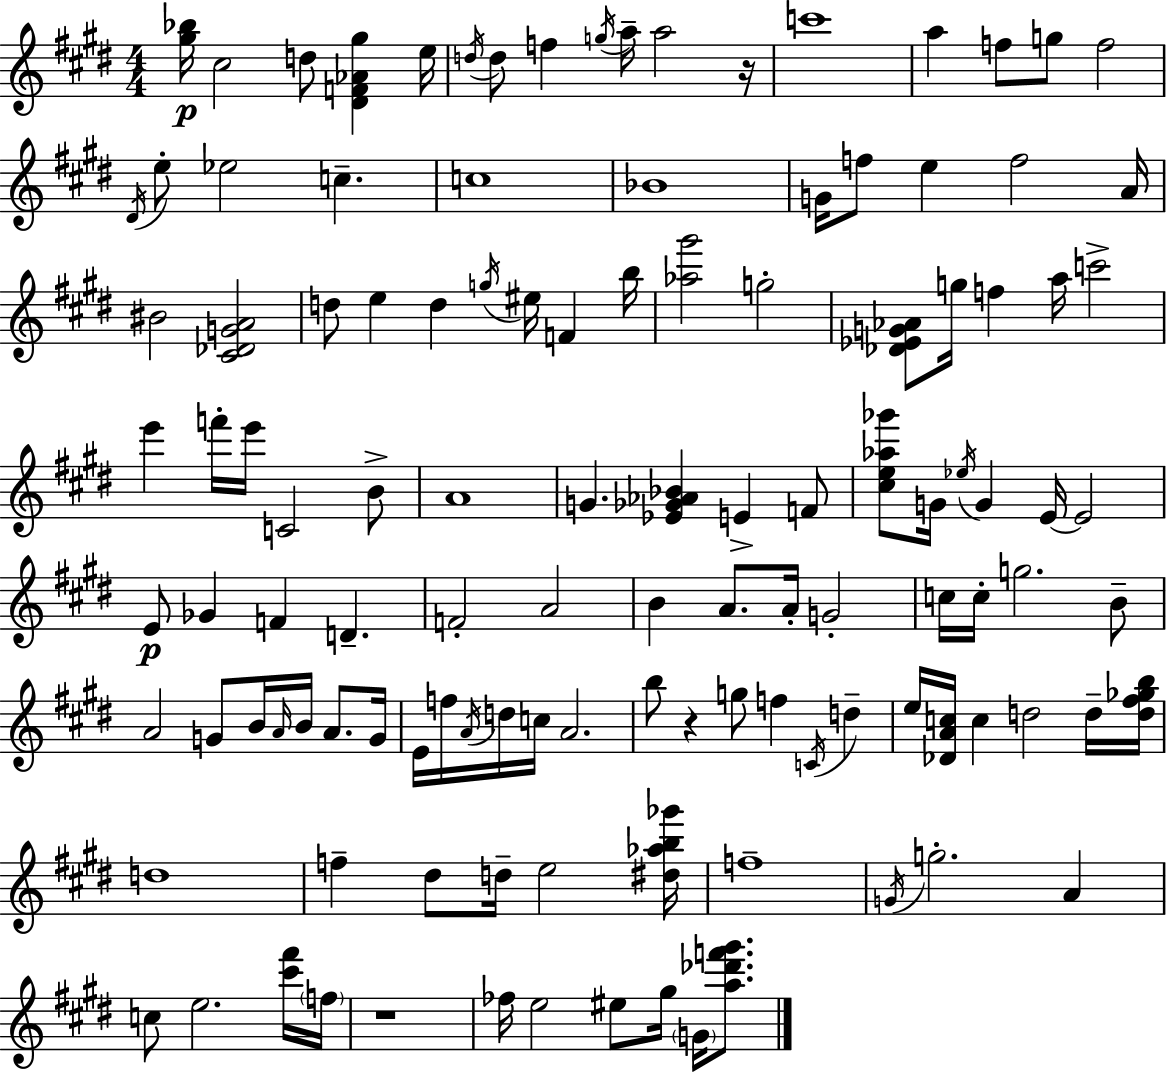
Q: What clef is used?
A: treble